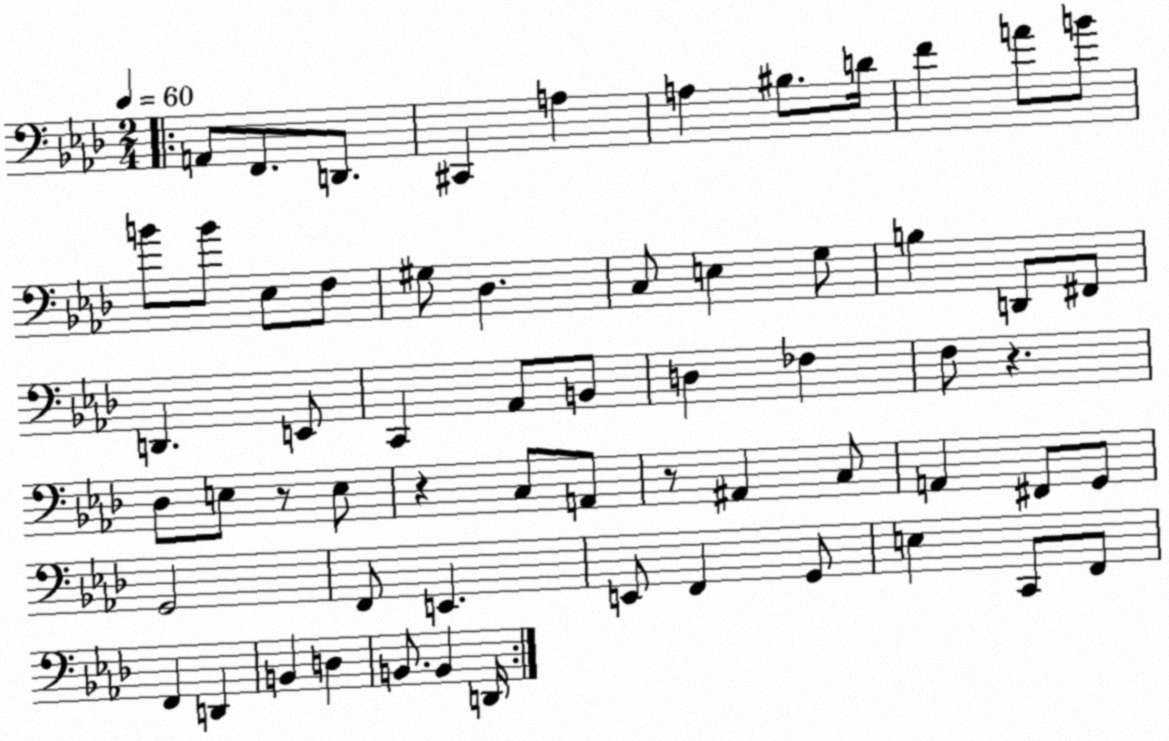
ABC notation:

X:1
T:
M:2/4
L:1/8
Q:1/4=60
K:Ab clef=bass
|: =A,, F,,3/2 =D,,3/2 | ^C,,2 =A,2 | =A,2 ^B,3/2 =D/2 | F2 =A =B |
=B =B E, F, | ^G, D,3 | C, =E,2 G, | =B,2 =D,, ^F,, |
=D,,3 =E,, | C,,2 A,, =B,, | =D,2 _F,2 | F, z3 |
D, =E, z =E, | z2 C, =A,, | z ^A,,2 C, | =A,,2 ^F,, G,, |
G,,4 | F,, =E,,3 | =E,, F,,2 G,, | =E,2 C,, F,, |
F,,2 =D,,2 | =B,,2 =D,2 | =B,,3/2 =B,,2 =D,,/2 :|